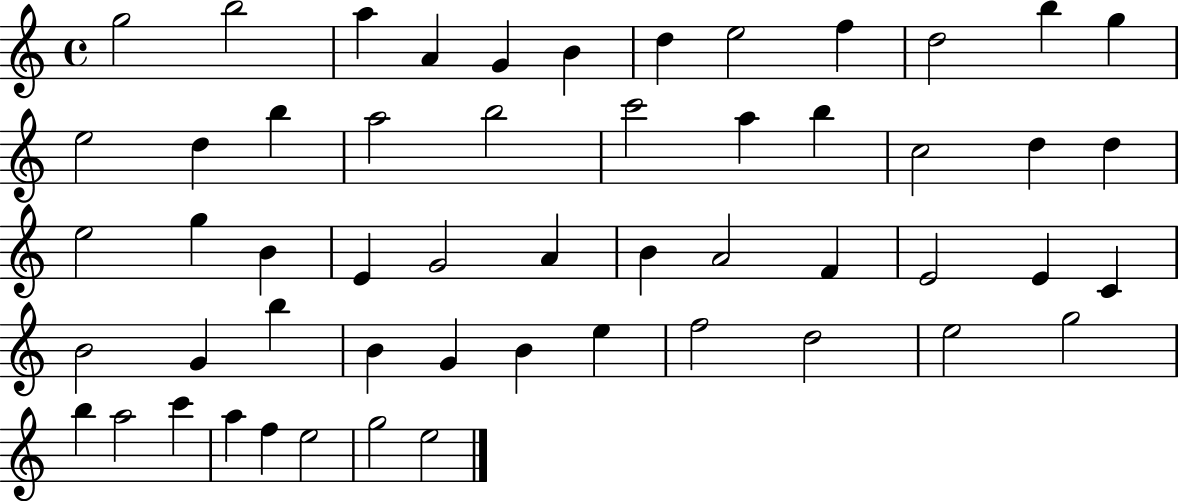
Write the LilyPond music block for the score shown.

{
  \clef treble
  \time 4/4
  \defaultTimeSignature
  \key c \major
  g''2 b''2 | a''4 a'4 g'4 b'4 | d''4 e''2 f''4 | d''2 b''4 g''4 | \break e''2 d''4 b''4 | a''2 b''2 | c'''2 a''4 b''4 | c''2 d''4 d''4 | \break e''2 g''4 b'4 | e'4 g'2 a'4 | b'4 a'2 f'4 | e'2 e'4 c'4 | \break b'2 g'4 b''4 | b'4 g'4 b'4 e''4 | f''2 d''2 | e''2 g''2 | \break b''4 a''2 c'''4 | a''4 f''4 e''2 | g''2 e''2 | \bar "|."
}